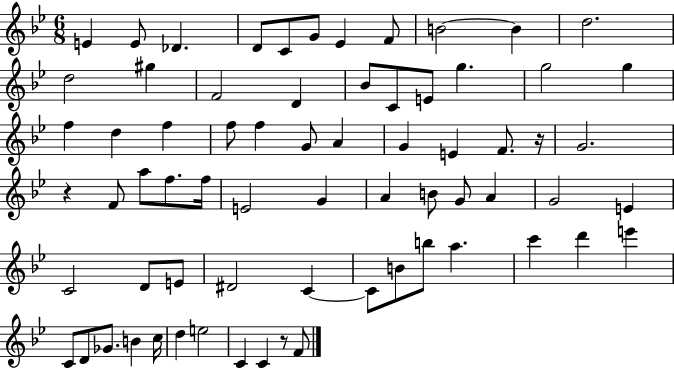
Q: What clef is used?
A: treble